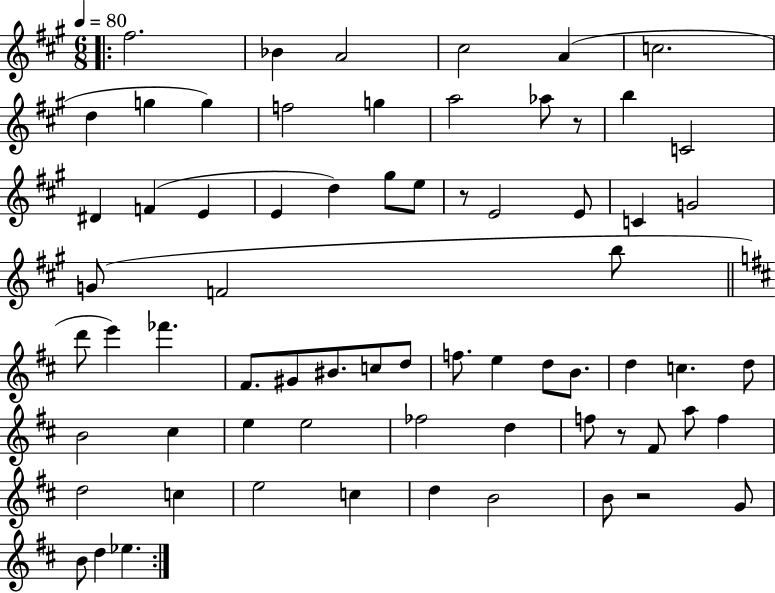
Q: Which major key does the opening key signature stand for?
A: A major